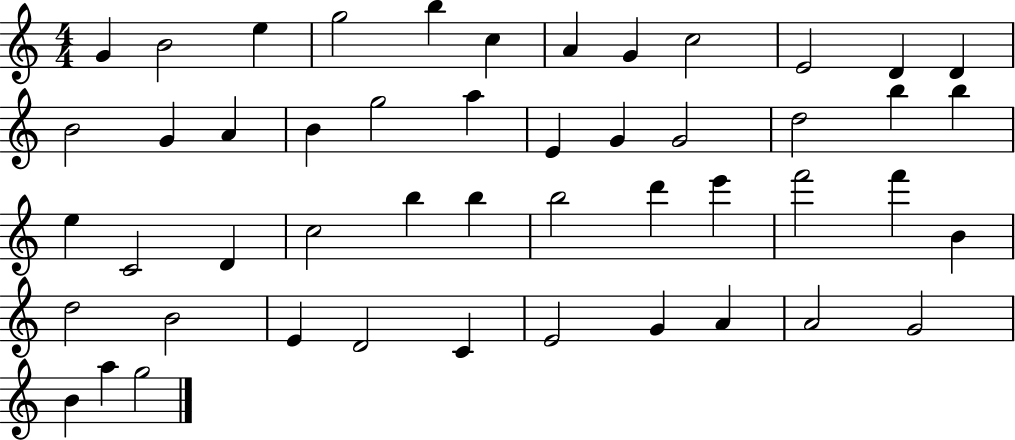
G4/q B4/h E5/q G5/h B5/q C5/q A4/q G4/q C5/h E4/h D4/q D4/q B4/h G4/q A4/q B4/q G5/h A5/q E4/q G4/q G4/h D5/h B5/q B5/q E5/q C4/h D4/q C5/h B5/q B5/q B5/h D6/q E6/q F6/h F6/q B4/q D5/h B4/h E4/q D4/h C4/q E4/h G4/q A4/q A4/h G4/h B4/q A5/q G5/h